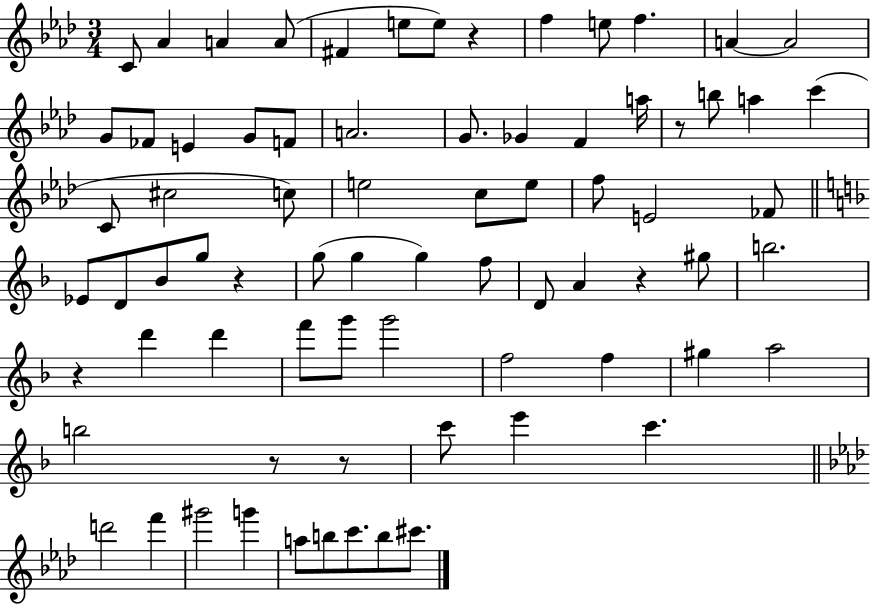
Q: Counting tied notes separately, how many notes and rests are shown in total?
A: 75